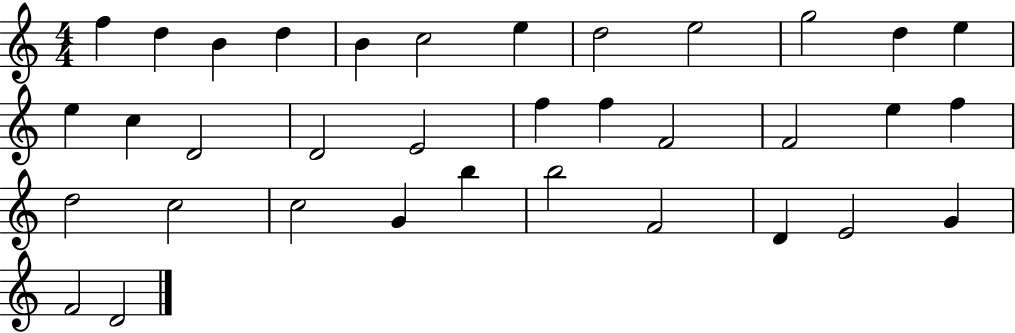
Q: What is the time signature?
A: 4/4